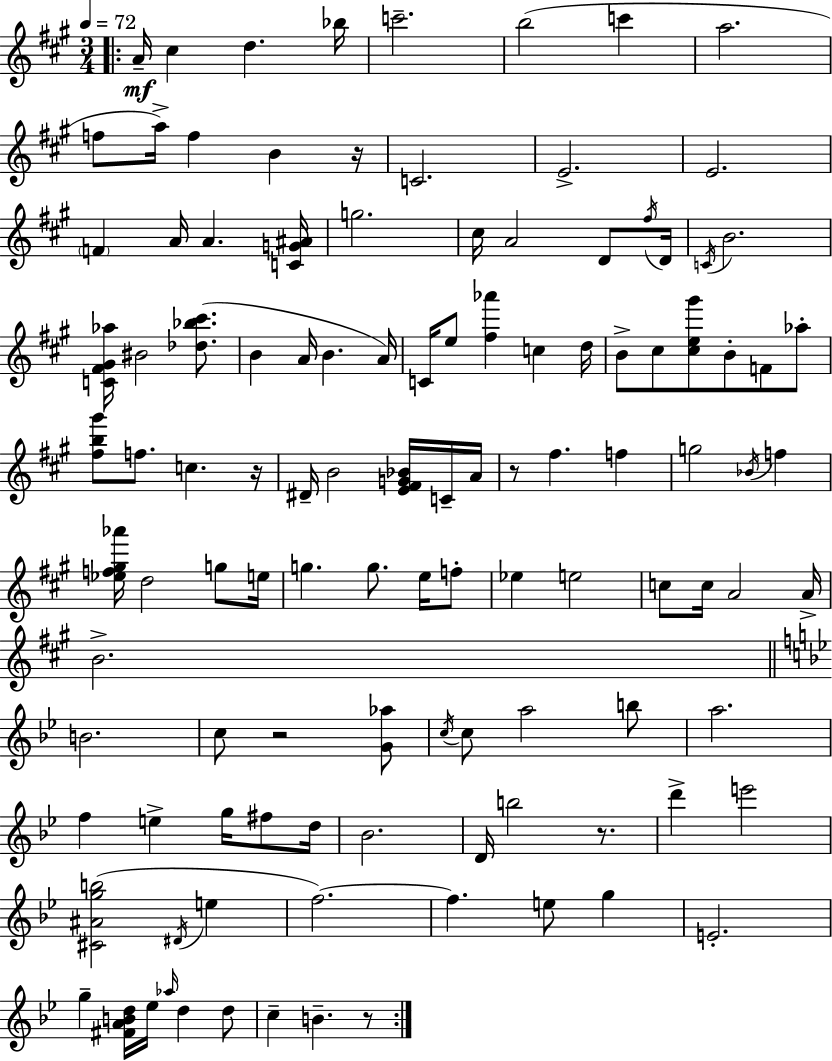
{
  \clef treble
  \numericTimeSignature
  \time 3/4
  \key a \major
  \tempo 4 = 72
  \repeat volta 2 { \bar ".|:" a'16--\mf cis''4 d''4. bes''16 | c'''2.-- | b''2( c'''4 | a''2. | \break f''8 a''16->) f''4 b'4 r16 | c'2. | e'2.-> | e'2. | \break \parenthesize f'4 a'16 a'4. <c' g' ais'>16 | g''2. | cis''16 a'2 d'8 \acciaccatura { fis''16 } d'16 | \acciaccatura { c'16 } b'2. | \break <c' fis' gis' aes''>16 bis'2 <des'' bes'' cis'''>8.( | b'4 a'16 b'4. a'16) | c'16 e''8 <fis'' aes'''>4 c''4 d''16 | b'8-> cis''8 <cis'' e'' gis'''>8 b'8-. f'8 aes''8-. | \break <fis'' b'' gis'''>8 f''8. c''4. r16 | dis'16-- b'2 <e' fis' g' bes'>16 c'16-- a'16 | r8 fis''4. f''4 | g''2 \acciaccatura { bes'16 } f''4 | \break <ees'' f'' gis'' aes'''>16 d''2 g''8 e''16 | g''4. g''8. e''16 f''8-. | ees''4 e''2 | c''8 c''16 a'2 a'16-> | \break b'2.-> | \bar "||" \break \key bes \major b'2. | c''8 r2 <g' aes''>8 | \acciaccatura { c''16 } c''8 a''2 b''8 | a''2. | \break f''4 e''4-> g''16 fis''8 d''16 | bes'2. | d'16 b''2 r8. | d'''4-> e'''2 | \break <cis' ais' g'' b''>2( \acciaccatura { dis'16 } e''4 | f''2.~) | f''4. e''8 g''4 | e'2.-. | \break g''4-- <fis' a' b' d''>16 ees''16 \grace { aes''16 } d''4 d''8 | c''4-- b'4.-- r8 | }
}